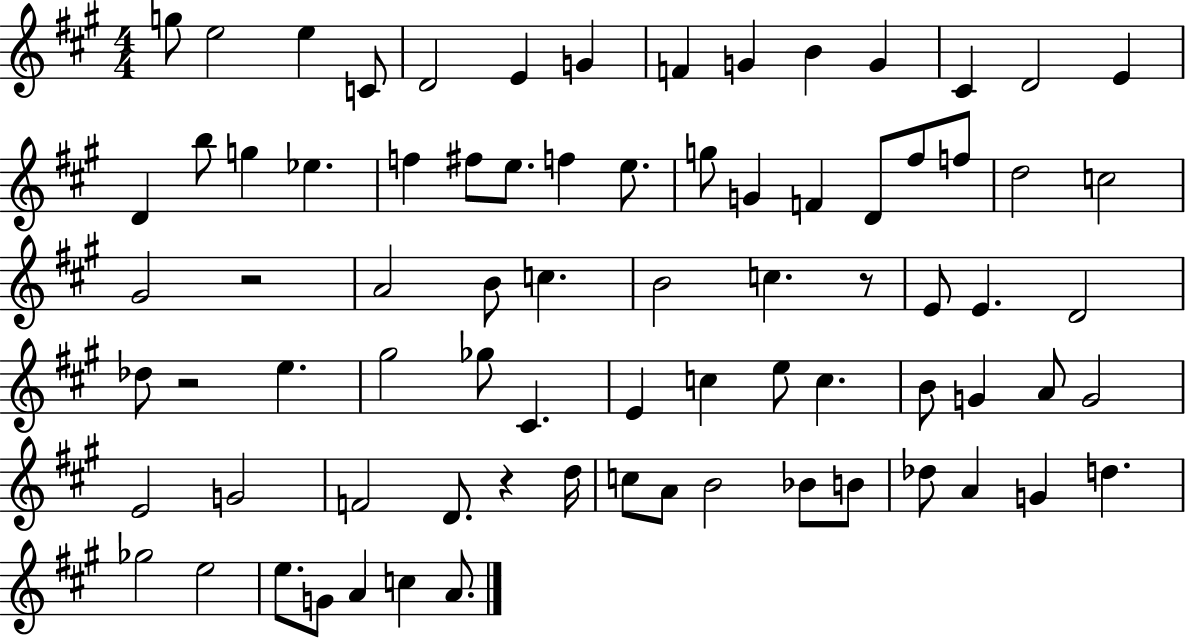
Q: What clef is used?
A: treble